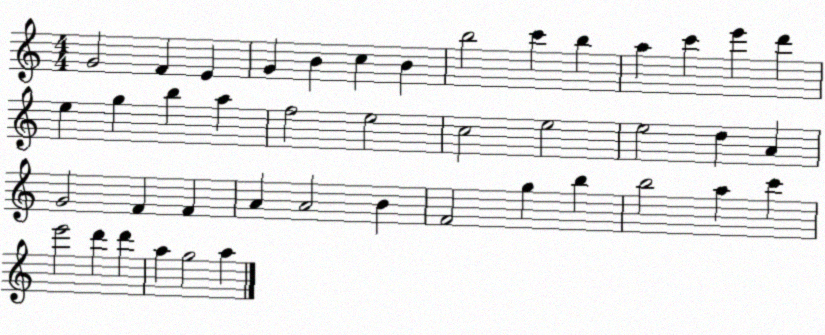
X:1
T:
M:4/4
L:1/8
K:C
G4 F2 E2 | G2 B2 c2 B2 | b4 c'2 b2 | a2 c'2 e'2 d'2 |
e2 g2 b2 a2 | f4 e4 | c4 e4 | e4 d2 A2 |
G4 F2 F2 | A2 A4 B2 | F4 g2 b2 | b4 a2 c'2 |
e'4 d'2 d'2 | a2 g4 a2 |]